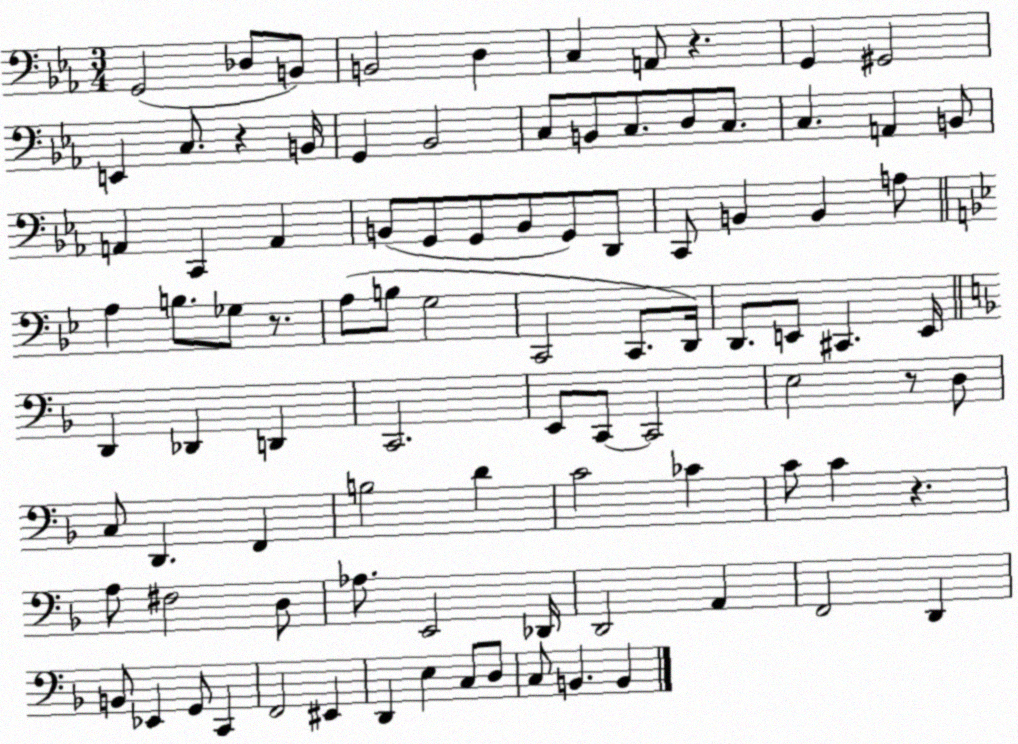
X:1
T:
M:3/4
L:1/8
K:Eb clef=bass
(G,,4 _D, =B,,) | =B,,4 D,2 | C,2 =A,, z3 | G,,2 ^G,,4 |
=E,,2 C,3/2 z2 =B,,/2 | G,,2 B,,4 | C, =B,, C,3/2 D, C,3/2 | C,3 =A,,2 =B,, |
=A,,2 C,,2 =A,,2 | (=B,, G,, G,, =B,, G,,) D,, | C,, =B,,2 =B,,2 =A, ||
K:Bb clef=bass
A,2 =B,3/2 _G, z3/2 | (A, =B, G,4 | C,,4 C,,3/2 D,,/2) | D,,3/2 =E,, ^C,,3 =E,,/2 ||
K:F clef=bass
D,,2 _D,,2 =D,,2 | C,,6 | E,, C,,- C,,4 | E,4 z D, |
C, D,,3 F,,2 | =B,4 D2 | C4 _C2 | C C2 z3 |
A, ^F,4 D, | _A,3/2 E,,4 _D,,/2 | D,,4 A,,2 | F,,4 D,,2 |
=B,, _E,,2 G,, C,,2 | F,,4 ^E,,2 | D,,2 E,2 C, D, | C, =B,,3 =B,,2 |]